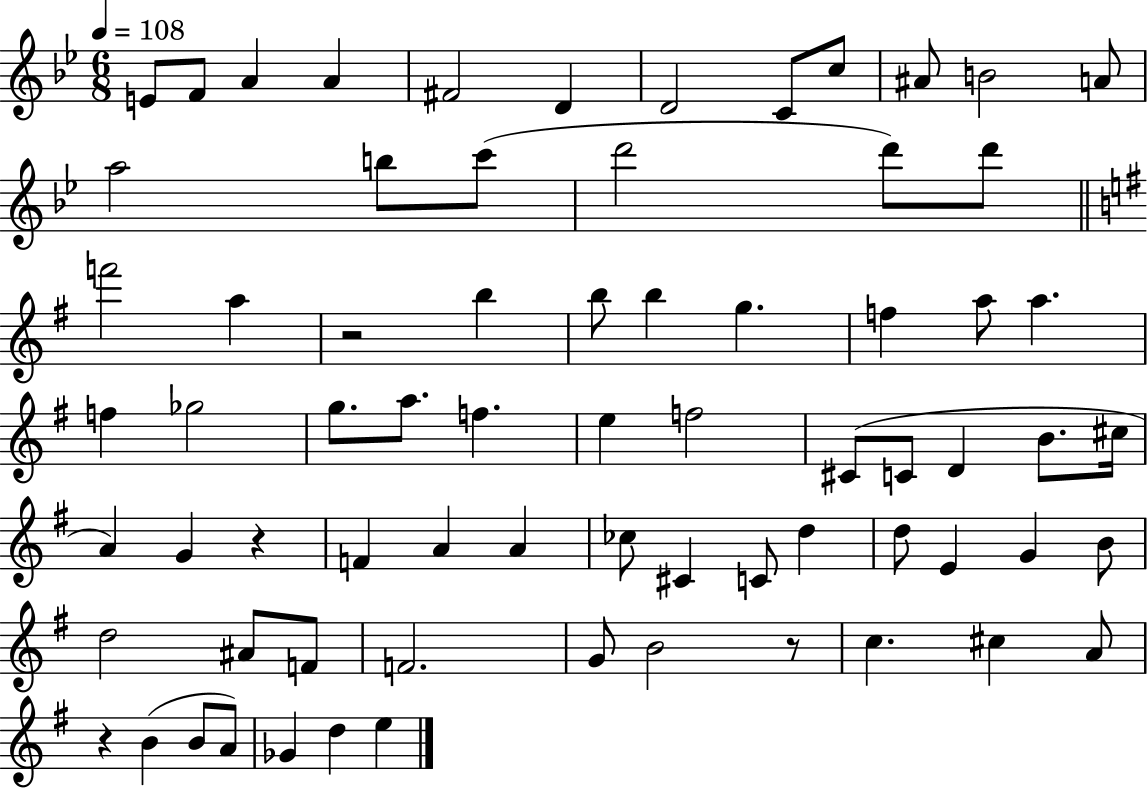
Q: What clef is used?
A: treble